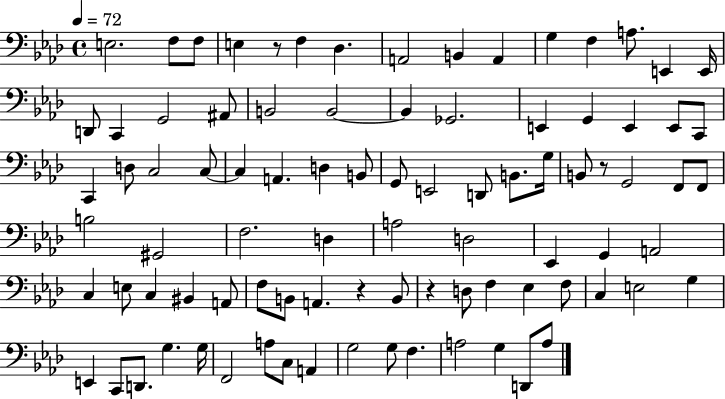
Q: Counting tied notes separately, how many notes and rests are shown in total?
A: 89